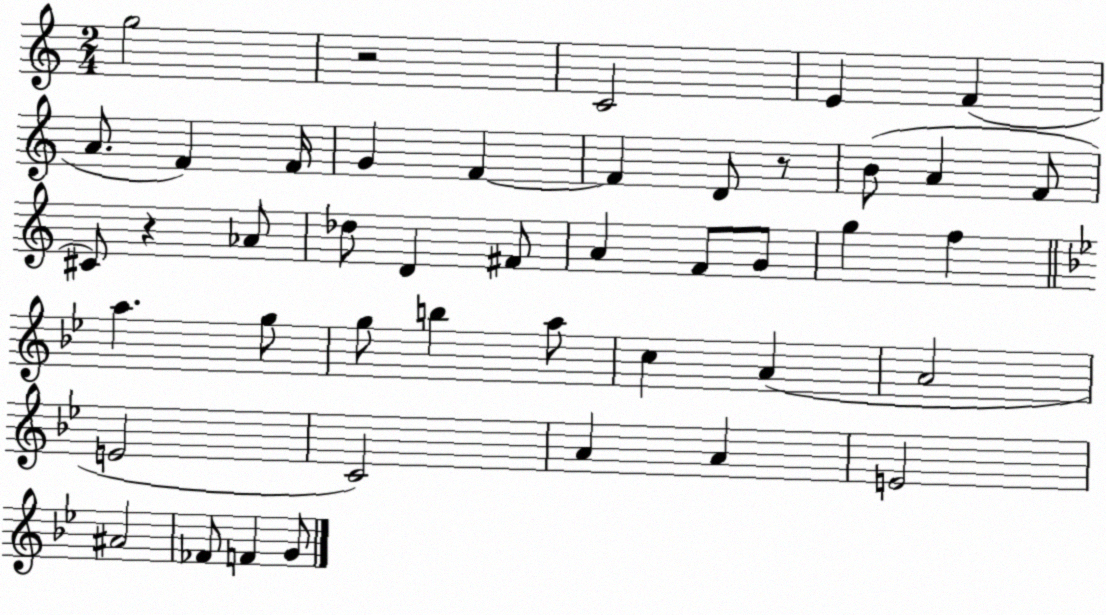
X:1
T:
M:2/4
L:1/8
K:C
g4 | z4 | C4 | E2 (F2 |
A3/2 F2) F/2 | G2 F2- | F2 D z | (B A2 F |
^C) z2 _A | _d =D2 ^F | A2 F G | g2 f2 ||
K:Gm
a3 g | g =b2 a | c2 (A2 | A4 |
=E4 | C4) | A2 A2 | =E4 |
^A4 | _F =F2 G |]